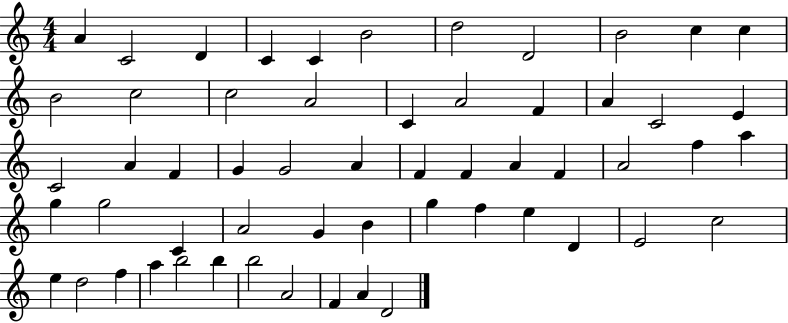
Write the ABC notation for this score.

X:1
T:
M:4/4
L:1/8
K:C
A2 C4 D2 | C2 C2 B4 | d4 D4 | B4 c2 c2 |
B4 c4 | c4 A4 | C2 A4 F2 | A2 C4 E2 |
C4 A2 F2 | G2 G4 A2 | F2 F2 A2 F2 | A4 f2 a2 |
g2 g4 C2 | A4 G2 B2 | g2 f2 e2 D2 | E4 c4 |
e2 d4 f2 | a2 b4 b2 | b4 A4 | F2 A2 D4 |]